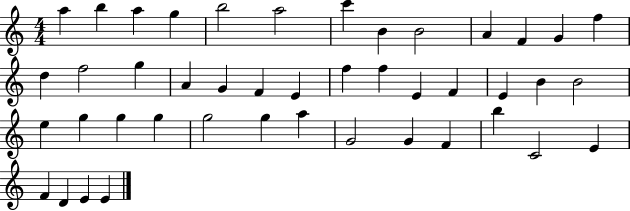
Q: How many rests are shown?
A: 0